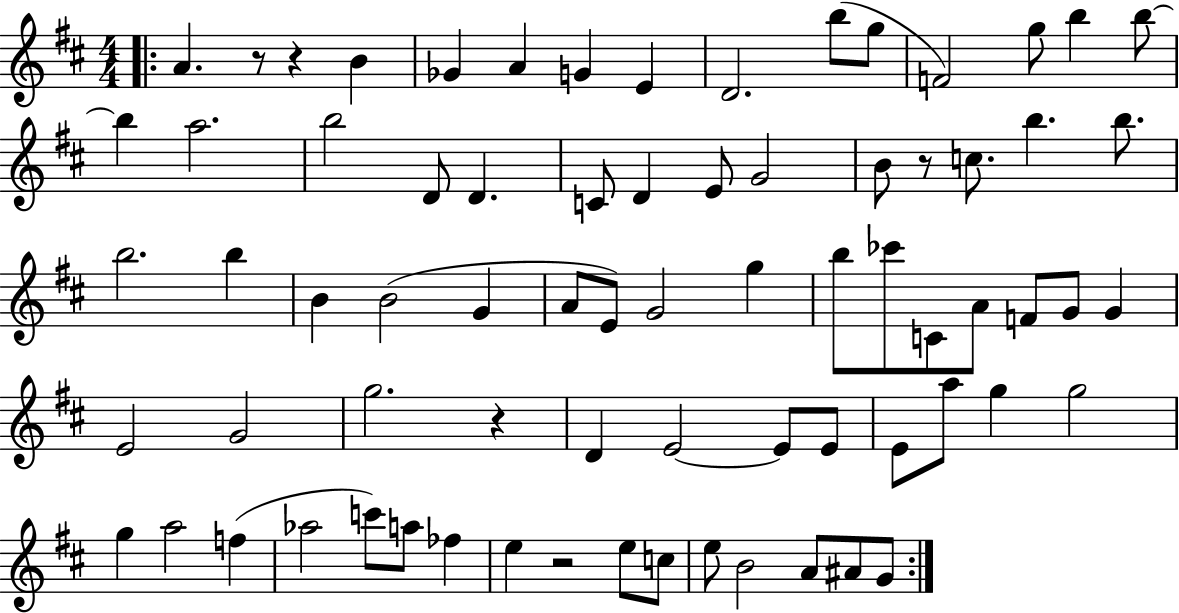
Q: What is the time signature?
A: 4/4